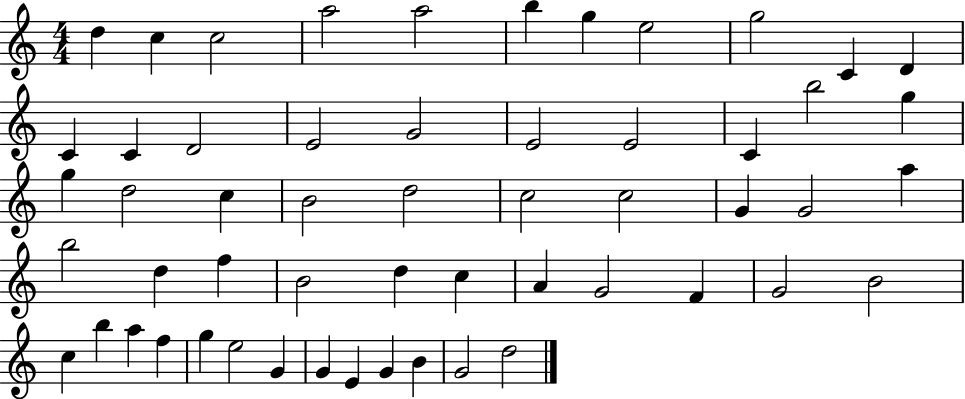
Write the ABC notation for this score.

X:1
T:
M:4/4
L:1/8
K:C
d2 c2 c4 | a4 a4 | b2 g2 e4 | g4 C2 D2 |
C2 C2 D4 | E4 G4 | E4 E4 | C2 b4 g2 |
g2 d4 c2 | B4 d4 | c4 c4 | G2 G4 a2 |
b4 d2 f2 | B4 d2 c2 | A2 G4 F2 | G4 B4 |
c2 b2 a2 f2 | g2 e4 G2 | G2 E2 G2 B2 | G4 d4 |]